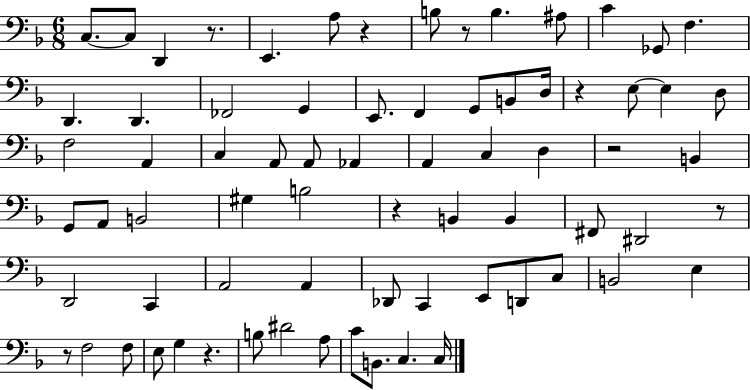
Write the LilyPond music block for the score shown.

{
  \clef bass
  \numericTimeSignature
  \time 6/8
  \key f \major
  c8.~ c8 d,4 r8. | e,4. a8 r4 | b8 r8 b4. ais8 | c'4 ges,8 f4. | \break d,4. d,4. | fes,2 g,4 | e,8. f,4 g,8 b,8 d16 | r4 e8~ e4 d8 | \break f2 a,4 | c4 a,8 a,8 aes,4 | a,4 c4 d4 | r2 b,4 | \break g,8 a,8 b,2 | gis4 b2 | r4 b,4 b,4 | fis,8 dis,2 r8 | \break d,2 c,4 | a,2 a,4 | des,8 c,4 e,8 d,8 c8 | b,2 e4 | \break r8 f2 f8 | e8 g4 r4. | b8 dis'2 a8 | c'8 b,8. c4. c16 | \break \bar "|."
}